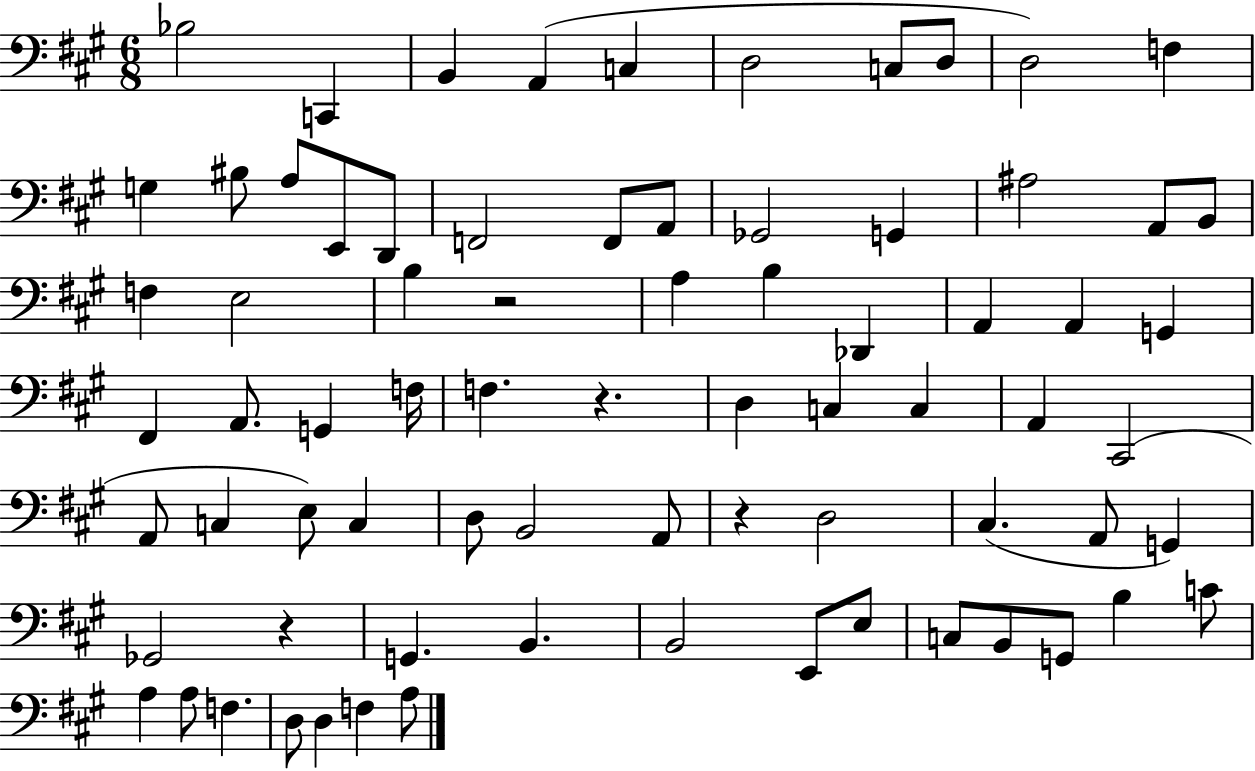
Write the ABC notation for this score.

X:1
T:
M:6/8
L:1/8
K:A clef=bass
_B,4 =C,,2 | B,,2 (A,,2 =C,2 | D,4 =C, D, | D,4) =F,2 |
=G,2 ^B, A, E,, D,, | =F,,4 =F,, A,, | _G,,4 =G,,2 | ^A,4 =A,, B,, |
=F,2 E,4 | B,2 z4 | A,2 B,2 _D,,2 | A,,2 A,,2 =G,,2 |
F,,2 A,,3/2 =G,,2 =F,/2 | =F,3 z3 | D,2 =C,2 =C,2 | A,,2 (C,,4 |
A,, =C,2 E,) =C,2 | D, B,,4 A,, | z2 D,4 | (C,3 A,, =G,,2) |
_G,,4 z2 | =G,,3 B,,3 | B,,4 E,, E, | =C, B,, =G,, B,2 =C |
A,2 A, =F,3 | D, D,2 =F,2 A, |]